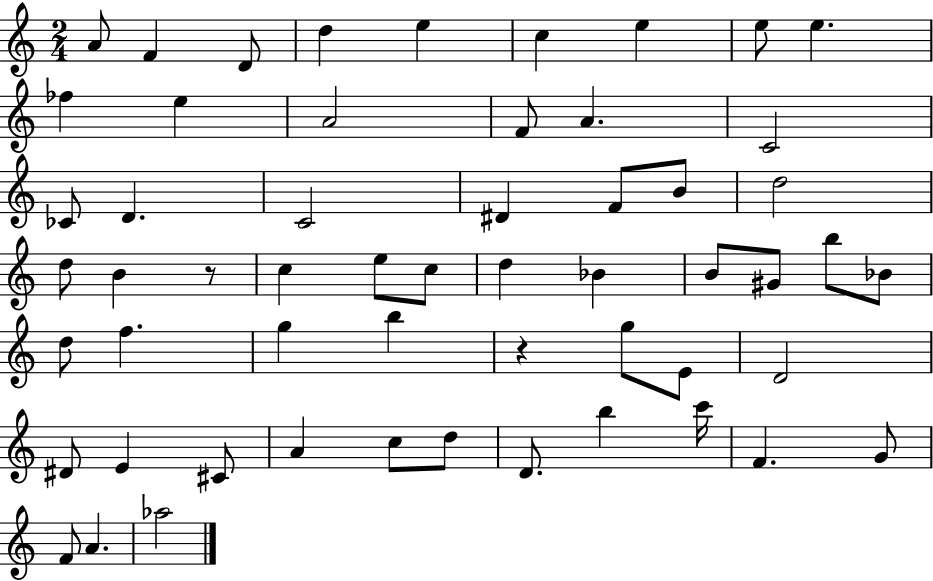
X:1
T:
M:2/4
L:1/8
K:C
A F2 D | d2 e2 | c2 e2 | e e3 |
_f2 e2 | A4 | F A3 | C4 |
_C D3 | C4 | ^D2 F B | d4 |
d B2 z | c2 e c | d2 _B2 | B ^G b _B |
d f3 | g2 b2 | z2 g E | D4 |
^D E2 ^C | A2 c d | D3/2 b2 c'/2 | F3 G |
F A3 | _a4 |]